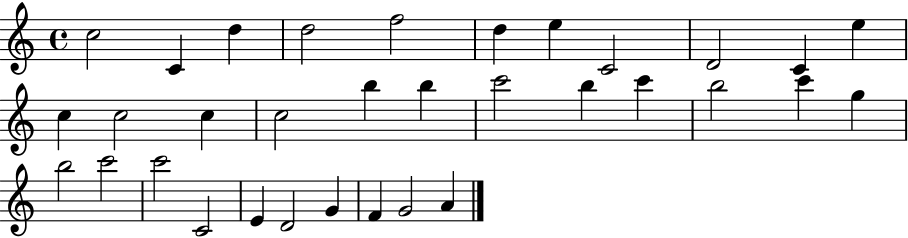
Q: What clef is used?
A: treble